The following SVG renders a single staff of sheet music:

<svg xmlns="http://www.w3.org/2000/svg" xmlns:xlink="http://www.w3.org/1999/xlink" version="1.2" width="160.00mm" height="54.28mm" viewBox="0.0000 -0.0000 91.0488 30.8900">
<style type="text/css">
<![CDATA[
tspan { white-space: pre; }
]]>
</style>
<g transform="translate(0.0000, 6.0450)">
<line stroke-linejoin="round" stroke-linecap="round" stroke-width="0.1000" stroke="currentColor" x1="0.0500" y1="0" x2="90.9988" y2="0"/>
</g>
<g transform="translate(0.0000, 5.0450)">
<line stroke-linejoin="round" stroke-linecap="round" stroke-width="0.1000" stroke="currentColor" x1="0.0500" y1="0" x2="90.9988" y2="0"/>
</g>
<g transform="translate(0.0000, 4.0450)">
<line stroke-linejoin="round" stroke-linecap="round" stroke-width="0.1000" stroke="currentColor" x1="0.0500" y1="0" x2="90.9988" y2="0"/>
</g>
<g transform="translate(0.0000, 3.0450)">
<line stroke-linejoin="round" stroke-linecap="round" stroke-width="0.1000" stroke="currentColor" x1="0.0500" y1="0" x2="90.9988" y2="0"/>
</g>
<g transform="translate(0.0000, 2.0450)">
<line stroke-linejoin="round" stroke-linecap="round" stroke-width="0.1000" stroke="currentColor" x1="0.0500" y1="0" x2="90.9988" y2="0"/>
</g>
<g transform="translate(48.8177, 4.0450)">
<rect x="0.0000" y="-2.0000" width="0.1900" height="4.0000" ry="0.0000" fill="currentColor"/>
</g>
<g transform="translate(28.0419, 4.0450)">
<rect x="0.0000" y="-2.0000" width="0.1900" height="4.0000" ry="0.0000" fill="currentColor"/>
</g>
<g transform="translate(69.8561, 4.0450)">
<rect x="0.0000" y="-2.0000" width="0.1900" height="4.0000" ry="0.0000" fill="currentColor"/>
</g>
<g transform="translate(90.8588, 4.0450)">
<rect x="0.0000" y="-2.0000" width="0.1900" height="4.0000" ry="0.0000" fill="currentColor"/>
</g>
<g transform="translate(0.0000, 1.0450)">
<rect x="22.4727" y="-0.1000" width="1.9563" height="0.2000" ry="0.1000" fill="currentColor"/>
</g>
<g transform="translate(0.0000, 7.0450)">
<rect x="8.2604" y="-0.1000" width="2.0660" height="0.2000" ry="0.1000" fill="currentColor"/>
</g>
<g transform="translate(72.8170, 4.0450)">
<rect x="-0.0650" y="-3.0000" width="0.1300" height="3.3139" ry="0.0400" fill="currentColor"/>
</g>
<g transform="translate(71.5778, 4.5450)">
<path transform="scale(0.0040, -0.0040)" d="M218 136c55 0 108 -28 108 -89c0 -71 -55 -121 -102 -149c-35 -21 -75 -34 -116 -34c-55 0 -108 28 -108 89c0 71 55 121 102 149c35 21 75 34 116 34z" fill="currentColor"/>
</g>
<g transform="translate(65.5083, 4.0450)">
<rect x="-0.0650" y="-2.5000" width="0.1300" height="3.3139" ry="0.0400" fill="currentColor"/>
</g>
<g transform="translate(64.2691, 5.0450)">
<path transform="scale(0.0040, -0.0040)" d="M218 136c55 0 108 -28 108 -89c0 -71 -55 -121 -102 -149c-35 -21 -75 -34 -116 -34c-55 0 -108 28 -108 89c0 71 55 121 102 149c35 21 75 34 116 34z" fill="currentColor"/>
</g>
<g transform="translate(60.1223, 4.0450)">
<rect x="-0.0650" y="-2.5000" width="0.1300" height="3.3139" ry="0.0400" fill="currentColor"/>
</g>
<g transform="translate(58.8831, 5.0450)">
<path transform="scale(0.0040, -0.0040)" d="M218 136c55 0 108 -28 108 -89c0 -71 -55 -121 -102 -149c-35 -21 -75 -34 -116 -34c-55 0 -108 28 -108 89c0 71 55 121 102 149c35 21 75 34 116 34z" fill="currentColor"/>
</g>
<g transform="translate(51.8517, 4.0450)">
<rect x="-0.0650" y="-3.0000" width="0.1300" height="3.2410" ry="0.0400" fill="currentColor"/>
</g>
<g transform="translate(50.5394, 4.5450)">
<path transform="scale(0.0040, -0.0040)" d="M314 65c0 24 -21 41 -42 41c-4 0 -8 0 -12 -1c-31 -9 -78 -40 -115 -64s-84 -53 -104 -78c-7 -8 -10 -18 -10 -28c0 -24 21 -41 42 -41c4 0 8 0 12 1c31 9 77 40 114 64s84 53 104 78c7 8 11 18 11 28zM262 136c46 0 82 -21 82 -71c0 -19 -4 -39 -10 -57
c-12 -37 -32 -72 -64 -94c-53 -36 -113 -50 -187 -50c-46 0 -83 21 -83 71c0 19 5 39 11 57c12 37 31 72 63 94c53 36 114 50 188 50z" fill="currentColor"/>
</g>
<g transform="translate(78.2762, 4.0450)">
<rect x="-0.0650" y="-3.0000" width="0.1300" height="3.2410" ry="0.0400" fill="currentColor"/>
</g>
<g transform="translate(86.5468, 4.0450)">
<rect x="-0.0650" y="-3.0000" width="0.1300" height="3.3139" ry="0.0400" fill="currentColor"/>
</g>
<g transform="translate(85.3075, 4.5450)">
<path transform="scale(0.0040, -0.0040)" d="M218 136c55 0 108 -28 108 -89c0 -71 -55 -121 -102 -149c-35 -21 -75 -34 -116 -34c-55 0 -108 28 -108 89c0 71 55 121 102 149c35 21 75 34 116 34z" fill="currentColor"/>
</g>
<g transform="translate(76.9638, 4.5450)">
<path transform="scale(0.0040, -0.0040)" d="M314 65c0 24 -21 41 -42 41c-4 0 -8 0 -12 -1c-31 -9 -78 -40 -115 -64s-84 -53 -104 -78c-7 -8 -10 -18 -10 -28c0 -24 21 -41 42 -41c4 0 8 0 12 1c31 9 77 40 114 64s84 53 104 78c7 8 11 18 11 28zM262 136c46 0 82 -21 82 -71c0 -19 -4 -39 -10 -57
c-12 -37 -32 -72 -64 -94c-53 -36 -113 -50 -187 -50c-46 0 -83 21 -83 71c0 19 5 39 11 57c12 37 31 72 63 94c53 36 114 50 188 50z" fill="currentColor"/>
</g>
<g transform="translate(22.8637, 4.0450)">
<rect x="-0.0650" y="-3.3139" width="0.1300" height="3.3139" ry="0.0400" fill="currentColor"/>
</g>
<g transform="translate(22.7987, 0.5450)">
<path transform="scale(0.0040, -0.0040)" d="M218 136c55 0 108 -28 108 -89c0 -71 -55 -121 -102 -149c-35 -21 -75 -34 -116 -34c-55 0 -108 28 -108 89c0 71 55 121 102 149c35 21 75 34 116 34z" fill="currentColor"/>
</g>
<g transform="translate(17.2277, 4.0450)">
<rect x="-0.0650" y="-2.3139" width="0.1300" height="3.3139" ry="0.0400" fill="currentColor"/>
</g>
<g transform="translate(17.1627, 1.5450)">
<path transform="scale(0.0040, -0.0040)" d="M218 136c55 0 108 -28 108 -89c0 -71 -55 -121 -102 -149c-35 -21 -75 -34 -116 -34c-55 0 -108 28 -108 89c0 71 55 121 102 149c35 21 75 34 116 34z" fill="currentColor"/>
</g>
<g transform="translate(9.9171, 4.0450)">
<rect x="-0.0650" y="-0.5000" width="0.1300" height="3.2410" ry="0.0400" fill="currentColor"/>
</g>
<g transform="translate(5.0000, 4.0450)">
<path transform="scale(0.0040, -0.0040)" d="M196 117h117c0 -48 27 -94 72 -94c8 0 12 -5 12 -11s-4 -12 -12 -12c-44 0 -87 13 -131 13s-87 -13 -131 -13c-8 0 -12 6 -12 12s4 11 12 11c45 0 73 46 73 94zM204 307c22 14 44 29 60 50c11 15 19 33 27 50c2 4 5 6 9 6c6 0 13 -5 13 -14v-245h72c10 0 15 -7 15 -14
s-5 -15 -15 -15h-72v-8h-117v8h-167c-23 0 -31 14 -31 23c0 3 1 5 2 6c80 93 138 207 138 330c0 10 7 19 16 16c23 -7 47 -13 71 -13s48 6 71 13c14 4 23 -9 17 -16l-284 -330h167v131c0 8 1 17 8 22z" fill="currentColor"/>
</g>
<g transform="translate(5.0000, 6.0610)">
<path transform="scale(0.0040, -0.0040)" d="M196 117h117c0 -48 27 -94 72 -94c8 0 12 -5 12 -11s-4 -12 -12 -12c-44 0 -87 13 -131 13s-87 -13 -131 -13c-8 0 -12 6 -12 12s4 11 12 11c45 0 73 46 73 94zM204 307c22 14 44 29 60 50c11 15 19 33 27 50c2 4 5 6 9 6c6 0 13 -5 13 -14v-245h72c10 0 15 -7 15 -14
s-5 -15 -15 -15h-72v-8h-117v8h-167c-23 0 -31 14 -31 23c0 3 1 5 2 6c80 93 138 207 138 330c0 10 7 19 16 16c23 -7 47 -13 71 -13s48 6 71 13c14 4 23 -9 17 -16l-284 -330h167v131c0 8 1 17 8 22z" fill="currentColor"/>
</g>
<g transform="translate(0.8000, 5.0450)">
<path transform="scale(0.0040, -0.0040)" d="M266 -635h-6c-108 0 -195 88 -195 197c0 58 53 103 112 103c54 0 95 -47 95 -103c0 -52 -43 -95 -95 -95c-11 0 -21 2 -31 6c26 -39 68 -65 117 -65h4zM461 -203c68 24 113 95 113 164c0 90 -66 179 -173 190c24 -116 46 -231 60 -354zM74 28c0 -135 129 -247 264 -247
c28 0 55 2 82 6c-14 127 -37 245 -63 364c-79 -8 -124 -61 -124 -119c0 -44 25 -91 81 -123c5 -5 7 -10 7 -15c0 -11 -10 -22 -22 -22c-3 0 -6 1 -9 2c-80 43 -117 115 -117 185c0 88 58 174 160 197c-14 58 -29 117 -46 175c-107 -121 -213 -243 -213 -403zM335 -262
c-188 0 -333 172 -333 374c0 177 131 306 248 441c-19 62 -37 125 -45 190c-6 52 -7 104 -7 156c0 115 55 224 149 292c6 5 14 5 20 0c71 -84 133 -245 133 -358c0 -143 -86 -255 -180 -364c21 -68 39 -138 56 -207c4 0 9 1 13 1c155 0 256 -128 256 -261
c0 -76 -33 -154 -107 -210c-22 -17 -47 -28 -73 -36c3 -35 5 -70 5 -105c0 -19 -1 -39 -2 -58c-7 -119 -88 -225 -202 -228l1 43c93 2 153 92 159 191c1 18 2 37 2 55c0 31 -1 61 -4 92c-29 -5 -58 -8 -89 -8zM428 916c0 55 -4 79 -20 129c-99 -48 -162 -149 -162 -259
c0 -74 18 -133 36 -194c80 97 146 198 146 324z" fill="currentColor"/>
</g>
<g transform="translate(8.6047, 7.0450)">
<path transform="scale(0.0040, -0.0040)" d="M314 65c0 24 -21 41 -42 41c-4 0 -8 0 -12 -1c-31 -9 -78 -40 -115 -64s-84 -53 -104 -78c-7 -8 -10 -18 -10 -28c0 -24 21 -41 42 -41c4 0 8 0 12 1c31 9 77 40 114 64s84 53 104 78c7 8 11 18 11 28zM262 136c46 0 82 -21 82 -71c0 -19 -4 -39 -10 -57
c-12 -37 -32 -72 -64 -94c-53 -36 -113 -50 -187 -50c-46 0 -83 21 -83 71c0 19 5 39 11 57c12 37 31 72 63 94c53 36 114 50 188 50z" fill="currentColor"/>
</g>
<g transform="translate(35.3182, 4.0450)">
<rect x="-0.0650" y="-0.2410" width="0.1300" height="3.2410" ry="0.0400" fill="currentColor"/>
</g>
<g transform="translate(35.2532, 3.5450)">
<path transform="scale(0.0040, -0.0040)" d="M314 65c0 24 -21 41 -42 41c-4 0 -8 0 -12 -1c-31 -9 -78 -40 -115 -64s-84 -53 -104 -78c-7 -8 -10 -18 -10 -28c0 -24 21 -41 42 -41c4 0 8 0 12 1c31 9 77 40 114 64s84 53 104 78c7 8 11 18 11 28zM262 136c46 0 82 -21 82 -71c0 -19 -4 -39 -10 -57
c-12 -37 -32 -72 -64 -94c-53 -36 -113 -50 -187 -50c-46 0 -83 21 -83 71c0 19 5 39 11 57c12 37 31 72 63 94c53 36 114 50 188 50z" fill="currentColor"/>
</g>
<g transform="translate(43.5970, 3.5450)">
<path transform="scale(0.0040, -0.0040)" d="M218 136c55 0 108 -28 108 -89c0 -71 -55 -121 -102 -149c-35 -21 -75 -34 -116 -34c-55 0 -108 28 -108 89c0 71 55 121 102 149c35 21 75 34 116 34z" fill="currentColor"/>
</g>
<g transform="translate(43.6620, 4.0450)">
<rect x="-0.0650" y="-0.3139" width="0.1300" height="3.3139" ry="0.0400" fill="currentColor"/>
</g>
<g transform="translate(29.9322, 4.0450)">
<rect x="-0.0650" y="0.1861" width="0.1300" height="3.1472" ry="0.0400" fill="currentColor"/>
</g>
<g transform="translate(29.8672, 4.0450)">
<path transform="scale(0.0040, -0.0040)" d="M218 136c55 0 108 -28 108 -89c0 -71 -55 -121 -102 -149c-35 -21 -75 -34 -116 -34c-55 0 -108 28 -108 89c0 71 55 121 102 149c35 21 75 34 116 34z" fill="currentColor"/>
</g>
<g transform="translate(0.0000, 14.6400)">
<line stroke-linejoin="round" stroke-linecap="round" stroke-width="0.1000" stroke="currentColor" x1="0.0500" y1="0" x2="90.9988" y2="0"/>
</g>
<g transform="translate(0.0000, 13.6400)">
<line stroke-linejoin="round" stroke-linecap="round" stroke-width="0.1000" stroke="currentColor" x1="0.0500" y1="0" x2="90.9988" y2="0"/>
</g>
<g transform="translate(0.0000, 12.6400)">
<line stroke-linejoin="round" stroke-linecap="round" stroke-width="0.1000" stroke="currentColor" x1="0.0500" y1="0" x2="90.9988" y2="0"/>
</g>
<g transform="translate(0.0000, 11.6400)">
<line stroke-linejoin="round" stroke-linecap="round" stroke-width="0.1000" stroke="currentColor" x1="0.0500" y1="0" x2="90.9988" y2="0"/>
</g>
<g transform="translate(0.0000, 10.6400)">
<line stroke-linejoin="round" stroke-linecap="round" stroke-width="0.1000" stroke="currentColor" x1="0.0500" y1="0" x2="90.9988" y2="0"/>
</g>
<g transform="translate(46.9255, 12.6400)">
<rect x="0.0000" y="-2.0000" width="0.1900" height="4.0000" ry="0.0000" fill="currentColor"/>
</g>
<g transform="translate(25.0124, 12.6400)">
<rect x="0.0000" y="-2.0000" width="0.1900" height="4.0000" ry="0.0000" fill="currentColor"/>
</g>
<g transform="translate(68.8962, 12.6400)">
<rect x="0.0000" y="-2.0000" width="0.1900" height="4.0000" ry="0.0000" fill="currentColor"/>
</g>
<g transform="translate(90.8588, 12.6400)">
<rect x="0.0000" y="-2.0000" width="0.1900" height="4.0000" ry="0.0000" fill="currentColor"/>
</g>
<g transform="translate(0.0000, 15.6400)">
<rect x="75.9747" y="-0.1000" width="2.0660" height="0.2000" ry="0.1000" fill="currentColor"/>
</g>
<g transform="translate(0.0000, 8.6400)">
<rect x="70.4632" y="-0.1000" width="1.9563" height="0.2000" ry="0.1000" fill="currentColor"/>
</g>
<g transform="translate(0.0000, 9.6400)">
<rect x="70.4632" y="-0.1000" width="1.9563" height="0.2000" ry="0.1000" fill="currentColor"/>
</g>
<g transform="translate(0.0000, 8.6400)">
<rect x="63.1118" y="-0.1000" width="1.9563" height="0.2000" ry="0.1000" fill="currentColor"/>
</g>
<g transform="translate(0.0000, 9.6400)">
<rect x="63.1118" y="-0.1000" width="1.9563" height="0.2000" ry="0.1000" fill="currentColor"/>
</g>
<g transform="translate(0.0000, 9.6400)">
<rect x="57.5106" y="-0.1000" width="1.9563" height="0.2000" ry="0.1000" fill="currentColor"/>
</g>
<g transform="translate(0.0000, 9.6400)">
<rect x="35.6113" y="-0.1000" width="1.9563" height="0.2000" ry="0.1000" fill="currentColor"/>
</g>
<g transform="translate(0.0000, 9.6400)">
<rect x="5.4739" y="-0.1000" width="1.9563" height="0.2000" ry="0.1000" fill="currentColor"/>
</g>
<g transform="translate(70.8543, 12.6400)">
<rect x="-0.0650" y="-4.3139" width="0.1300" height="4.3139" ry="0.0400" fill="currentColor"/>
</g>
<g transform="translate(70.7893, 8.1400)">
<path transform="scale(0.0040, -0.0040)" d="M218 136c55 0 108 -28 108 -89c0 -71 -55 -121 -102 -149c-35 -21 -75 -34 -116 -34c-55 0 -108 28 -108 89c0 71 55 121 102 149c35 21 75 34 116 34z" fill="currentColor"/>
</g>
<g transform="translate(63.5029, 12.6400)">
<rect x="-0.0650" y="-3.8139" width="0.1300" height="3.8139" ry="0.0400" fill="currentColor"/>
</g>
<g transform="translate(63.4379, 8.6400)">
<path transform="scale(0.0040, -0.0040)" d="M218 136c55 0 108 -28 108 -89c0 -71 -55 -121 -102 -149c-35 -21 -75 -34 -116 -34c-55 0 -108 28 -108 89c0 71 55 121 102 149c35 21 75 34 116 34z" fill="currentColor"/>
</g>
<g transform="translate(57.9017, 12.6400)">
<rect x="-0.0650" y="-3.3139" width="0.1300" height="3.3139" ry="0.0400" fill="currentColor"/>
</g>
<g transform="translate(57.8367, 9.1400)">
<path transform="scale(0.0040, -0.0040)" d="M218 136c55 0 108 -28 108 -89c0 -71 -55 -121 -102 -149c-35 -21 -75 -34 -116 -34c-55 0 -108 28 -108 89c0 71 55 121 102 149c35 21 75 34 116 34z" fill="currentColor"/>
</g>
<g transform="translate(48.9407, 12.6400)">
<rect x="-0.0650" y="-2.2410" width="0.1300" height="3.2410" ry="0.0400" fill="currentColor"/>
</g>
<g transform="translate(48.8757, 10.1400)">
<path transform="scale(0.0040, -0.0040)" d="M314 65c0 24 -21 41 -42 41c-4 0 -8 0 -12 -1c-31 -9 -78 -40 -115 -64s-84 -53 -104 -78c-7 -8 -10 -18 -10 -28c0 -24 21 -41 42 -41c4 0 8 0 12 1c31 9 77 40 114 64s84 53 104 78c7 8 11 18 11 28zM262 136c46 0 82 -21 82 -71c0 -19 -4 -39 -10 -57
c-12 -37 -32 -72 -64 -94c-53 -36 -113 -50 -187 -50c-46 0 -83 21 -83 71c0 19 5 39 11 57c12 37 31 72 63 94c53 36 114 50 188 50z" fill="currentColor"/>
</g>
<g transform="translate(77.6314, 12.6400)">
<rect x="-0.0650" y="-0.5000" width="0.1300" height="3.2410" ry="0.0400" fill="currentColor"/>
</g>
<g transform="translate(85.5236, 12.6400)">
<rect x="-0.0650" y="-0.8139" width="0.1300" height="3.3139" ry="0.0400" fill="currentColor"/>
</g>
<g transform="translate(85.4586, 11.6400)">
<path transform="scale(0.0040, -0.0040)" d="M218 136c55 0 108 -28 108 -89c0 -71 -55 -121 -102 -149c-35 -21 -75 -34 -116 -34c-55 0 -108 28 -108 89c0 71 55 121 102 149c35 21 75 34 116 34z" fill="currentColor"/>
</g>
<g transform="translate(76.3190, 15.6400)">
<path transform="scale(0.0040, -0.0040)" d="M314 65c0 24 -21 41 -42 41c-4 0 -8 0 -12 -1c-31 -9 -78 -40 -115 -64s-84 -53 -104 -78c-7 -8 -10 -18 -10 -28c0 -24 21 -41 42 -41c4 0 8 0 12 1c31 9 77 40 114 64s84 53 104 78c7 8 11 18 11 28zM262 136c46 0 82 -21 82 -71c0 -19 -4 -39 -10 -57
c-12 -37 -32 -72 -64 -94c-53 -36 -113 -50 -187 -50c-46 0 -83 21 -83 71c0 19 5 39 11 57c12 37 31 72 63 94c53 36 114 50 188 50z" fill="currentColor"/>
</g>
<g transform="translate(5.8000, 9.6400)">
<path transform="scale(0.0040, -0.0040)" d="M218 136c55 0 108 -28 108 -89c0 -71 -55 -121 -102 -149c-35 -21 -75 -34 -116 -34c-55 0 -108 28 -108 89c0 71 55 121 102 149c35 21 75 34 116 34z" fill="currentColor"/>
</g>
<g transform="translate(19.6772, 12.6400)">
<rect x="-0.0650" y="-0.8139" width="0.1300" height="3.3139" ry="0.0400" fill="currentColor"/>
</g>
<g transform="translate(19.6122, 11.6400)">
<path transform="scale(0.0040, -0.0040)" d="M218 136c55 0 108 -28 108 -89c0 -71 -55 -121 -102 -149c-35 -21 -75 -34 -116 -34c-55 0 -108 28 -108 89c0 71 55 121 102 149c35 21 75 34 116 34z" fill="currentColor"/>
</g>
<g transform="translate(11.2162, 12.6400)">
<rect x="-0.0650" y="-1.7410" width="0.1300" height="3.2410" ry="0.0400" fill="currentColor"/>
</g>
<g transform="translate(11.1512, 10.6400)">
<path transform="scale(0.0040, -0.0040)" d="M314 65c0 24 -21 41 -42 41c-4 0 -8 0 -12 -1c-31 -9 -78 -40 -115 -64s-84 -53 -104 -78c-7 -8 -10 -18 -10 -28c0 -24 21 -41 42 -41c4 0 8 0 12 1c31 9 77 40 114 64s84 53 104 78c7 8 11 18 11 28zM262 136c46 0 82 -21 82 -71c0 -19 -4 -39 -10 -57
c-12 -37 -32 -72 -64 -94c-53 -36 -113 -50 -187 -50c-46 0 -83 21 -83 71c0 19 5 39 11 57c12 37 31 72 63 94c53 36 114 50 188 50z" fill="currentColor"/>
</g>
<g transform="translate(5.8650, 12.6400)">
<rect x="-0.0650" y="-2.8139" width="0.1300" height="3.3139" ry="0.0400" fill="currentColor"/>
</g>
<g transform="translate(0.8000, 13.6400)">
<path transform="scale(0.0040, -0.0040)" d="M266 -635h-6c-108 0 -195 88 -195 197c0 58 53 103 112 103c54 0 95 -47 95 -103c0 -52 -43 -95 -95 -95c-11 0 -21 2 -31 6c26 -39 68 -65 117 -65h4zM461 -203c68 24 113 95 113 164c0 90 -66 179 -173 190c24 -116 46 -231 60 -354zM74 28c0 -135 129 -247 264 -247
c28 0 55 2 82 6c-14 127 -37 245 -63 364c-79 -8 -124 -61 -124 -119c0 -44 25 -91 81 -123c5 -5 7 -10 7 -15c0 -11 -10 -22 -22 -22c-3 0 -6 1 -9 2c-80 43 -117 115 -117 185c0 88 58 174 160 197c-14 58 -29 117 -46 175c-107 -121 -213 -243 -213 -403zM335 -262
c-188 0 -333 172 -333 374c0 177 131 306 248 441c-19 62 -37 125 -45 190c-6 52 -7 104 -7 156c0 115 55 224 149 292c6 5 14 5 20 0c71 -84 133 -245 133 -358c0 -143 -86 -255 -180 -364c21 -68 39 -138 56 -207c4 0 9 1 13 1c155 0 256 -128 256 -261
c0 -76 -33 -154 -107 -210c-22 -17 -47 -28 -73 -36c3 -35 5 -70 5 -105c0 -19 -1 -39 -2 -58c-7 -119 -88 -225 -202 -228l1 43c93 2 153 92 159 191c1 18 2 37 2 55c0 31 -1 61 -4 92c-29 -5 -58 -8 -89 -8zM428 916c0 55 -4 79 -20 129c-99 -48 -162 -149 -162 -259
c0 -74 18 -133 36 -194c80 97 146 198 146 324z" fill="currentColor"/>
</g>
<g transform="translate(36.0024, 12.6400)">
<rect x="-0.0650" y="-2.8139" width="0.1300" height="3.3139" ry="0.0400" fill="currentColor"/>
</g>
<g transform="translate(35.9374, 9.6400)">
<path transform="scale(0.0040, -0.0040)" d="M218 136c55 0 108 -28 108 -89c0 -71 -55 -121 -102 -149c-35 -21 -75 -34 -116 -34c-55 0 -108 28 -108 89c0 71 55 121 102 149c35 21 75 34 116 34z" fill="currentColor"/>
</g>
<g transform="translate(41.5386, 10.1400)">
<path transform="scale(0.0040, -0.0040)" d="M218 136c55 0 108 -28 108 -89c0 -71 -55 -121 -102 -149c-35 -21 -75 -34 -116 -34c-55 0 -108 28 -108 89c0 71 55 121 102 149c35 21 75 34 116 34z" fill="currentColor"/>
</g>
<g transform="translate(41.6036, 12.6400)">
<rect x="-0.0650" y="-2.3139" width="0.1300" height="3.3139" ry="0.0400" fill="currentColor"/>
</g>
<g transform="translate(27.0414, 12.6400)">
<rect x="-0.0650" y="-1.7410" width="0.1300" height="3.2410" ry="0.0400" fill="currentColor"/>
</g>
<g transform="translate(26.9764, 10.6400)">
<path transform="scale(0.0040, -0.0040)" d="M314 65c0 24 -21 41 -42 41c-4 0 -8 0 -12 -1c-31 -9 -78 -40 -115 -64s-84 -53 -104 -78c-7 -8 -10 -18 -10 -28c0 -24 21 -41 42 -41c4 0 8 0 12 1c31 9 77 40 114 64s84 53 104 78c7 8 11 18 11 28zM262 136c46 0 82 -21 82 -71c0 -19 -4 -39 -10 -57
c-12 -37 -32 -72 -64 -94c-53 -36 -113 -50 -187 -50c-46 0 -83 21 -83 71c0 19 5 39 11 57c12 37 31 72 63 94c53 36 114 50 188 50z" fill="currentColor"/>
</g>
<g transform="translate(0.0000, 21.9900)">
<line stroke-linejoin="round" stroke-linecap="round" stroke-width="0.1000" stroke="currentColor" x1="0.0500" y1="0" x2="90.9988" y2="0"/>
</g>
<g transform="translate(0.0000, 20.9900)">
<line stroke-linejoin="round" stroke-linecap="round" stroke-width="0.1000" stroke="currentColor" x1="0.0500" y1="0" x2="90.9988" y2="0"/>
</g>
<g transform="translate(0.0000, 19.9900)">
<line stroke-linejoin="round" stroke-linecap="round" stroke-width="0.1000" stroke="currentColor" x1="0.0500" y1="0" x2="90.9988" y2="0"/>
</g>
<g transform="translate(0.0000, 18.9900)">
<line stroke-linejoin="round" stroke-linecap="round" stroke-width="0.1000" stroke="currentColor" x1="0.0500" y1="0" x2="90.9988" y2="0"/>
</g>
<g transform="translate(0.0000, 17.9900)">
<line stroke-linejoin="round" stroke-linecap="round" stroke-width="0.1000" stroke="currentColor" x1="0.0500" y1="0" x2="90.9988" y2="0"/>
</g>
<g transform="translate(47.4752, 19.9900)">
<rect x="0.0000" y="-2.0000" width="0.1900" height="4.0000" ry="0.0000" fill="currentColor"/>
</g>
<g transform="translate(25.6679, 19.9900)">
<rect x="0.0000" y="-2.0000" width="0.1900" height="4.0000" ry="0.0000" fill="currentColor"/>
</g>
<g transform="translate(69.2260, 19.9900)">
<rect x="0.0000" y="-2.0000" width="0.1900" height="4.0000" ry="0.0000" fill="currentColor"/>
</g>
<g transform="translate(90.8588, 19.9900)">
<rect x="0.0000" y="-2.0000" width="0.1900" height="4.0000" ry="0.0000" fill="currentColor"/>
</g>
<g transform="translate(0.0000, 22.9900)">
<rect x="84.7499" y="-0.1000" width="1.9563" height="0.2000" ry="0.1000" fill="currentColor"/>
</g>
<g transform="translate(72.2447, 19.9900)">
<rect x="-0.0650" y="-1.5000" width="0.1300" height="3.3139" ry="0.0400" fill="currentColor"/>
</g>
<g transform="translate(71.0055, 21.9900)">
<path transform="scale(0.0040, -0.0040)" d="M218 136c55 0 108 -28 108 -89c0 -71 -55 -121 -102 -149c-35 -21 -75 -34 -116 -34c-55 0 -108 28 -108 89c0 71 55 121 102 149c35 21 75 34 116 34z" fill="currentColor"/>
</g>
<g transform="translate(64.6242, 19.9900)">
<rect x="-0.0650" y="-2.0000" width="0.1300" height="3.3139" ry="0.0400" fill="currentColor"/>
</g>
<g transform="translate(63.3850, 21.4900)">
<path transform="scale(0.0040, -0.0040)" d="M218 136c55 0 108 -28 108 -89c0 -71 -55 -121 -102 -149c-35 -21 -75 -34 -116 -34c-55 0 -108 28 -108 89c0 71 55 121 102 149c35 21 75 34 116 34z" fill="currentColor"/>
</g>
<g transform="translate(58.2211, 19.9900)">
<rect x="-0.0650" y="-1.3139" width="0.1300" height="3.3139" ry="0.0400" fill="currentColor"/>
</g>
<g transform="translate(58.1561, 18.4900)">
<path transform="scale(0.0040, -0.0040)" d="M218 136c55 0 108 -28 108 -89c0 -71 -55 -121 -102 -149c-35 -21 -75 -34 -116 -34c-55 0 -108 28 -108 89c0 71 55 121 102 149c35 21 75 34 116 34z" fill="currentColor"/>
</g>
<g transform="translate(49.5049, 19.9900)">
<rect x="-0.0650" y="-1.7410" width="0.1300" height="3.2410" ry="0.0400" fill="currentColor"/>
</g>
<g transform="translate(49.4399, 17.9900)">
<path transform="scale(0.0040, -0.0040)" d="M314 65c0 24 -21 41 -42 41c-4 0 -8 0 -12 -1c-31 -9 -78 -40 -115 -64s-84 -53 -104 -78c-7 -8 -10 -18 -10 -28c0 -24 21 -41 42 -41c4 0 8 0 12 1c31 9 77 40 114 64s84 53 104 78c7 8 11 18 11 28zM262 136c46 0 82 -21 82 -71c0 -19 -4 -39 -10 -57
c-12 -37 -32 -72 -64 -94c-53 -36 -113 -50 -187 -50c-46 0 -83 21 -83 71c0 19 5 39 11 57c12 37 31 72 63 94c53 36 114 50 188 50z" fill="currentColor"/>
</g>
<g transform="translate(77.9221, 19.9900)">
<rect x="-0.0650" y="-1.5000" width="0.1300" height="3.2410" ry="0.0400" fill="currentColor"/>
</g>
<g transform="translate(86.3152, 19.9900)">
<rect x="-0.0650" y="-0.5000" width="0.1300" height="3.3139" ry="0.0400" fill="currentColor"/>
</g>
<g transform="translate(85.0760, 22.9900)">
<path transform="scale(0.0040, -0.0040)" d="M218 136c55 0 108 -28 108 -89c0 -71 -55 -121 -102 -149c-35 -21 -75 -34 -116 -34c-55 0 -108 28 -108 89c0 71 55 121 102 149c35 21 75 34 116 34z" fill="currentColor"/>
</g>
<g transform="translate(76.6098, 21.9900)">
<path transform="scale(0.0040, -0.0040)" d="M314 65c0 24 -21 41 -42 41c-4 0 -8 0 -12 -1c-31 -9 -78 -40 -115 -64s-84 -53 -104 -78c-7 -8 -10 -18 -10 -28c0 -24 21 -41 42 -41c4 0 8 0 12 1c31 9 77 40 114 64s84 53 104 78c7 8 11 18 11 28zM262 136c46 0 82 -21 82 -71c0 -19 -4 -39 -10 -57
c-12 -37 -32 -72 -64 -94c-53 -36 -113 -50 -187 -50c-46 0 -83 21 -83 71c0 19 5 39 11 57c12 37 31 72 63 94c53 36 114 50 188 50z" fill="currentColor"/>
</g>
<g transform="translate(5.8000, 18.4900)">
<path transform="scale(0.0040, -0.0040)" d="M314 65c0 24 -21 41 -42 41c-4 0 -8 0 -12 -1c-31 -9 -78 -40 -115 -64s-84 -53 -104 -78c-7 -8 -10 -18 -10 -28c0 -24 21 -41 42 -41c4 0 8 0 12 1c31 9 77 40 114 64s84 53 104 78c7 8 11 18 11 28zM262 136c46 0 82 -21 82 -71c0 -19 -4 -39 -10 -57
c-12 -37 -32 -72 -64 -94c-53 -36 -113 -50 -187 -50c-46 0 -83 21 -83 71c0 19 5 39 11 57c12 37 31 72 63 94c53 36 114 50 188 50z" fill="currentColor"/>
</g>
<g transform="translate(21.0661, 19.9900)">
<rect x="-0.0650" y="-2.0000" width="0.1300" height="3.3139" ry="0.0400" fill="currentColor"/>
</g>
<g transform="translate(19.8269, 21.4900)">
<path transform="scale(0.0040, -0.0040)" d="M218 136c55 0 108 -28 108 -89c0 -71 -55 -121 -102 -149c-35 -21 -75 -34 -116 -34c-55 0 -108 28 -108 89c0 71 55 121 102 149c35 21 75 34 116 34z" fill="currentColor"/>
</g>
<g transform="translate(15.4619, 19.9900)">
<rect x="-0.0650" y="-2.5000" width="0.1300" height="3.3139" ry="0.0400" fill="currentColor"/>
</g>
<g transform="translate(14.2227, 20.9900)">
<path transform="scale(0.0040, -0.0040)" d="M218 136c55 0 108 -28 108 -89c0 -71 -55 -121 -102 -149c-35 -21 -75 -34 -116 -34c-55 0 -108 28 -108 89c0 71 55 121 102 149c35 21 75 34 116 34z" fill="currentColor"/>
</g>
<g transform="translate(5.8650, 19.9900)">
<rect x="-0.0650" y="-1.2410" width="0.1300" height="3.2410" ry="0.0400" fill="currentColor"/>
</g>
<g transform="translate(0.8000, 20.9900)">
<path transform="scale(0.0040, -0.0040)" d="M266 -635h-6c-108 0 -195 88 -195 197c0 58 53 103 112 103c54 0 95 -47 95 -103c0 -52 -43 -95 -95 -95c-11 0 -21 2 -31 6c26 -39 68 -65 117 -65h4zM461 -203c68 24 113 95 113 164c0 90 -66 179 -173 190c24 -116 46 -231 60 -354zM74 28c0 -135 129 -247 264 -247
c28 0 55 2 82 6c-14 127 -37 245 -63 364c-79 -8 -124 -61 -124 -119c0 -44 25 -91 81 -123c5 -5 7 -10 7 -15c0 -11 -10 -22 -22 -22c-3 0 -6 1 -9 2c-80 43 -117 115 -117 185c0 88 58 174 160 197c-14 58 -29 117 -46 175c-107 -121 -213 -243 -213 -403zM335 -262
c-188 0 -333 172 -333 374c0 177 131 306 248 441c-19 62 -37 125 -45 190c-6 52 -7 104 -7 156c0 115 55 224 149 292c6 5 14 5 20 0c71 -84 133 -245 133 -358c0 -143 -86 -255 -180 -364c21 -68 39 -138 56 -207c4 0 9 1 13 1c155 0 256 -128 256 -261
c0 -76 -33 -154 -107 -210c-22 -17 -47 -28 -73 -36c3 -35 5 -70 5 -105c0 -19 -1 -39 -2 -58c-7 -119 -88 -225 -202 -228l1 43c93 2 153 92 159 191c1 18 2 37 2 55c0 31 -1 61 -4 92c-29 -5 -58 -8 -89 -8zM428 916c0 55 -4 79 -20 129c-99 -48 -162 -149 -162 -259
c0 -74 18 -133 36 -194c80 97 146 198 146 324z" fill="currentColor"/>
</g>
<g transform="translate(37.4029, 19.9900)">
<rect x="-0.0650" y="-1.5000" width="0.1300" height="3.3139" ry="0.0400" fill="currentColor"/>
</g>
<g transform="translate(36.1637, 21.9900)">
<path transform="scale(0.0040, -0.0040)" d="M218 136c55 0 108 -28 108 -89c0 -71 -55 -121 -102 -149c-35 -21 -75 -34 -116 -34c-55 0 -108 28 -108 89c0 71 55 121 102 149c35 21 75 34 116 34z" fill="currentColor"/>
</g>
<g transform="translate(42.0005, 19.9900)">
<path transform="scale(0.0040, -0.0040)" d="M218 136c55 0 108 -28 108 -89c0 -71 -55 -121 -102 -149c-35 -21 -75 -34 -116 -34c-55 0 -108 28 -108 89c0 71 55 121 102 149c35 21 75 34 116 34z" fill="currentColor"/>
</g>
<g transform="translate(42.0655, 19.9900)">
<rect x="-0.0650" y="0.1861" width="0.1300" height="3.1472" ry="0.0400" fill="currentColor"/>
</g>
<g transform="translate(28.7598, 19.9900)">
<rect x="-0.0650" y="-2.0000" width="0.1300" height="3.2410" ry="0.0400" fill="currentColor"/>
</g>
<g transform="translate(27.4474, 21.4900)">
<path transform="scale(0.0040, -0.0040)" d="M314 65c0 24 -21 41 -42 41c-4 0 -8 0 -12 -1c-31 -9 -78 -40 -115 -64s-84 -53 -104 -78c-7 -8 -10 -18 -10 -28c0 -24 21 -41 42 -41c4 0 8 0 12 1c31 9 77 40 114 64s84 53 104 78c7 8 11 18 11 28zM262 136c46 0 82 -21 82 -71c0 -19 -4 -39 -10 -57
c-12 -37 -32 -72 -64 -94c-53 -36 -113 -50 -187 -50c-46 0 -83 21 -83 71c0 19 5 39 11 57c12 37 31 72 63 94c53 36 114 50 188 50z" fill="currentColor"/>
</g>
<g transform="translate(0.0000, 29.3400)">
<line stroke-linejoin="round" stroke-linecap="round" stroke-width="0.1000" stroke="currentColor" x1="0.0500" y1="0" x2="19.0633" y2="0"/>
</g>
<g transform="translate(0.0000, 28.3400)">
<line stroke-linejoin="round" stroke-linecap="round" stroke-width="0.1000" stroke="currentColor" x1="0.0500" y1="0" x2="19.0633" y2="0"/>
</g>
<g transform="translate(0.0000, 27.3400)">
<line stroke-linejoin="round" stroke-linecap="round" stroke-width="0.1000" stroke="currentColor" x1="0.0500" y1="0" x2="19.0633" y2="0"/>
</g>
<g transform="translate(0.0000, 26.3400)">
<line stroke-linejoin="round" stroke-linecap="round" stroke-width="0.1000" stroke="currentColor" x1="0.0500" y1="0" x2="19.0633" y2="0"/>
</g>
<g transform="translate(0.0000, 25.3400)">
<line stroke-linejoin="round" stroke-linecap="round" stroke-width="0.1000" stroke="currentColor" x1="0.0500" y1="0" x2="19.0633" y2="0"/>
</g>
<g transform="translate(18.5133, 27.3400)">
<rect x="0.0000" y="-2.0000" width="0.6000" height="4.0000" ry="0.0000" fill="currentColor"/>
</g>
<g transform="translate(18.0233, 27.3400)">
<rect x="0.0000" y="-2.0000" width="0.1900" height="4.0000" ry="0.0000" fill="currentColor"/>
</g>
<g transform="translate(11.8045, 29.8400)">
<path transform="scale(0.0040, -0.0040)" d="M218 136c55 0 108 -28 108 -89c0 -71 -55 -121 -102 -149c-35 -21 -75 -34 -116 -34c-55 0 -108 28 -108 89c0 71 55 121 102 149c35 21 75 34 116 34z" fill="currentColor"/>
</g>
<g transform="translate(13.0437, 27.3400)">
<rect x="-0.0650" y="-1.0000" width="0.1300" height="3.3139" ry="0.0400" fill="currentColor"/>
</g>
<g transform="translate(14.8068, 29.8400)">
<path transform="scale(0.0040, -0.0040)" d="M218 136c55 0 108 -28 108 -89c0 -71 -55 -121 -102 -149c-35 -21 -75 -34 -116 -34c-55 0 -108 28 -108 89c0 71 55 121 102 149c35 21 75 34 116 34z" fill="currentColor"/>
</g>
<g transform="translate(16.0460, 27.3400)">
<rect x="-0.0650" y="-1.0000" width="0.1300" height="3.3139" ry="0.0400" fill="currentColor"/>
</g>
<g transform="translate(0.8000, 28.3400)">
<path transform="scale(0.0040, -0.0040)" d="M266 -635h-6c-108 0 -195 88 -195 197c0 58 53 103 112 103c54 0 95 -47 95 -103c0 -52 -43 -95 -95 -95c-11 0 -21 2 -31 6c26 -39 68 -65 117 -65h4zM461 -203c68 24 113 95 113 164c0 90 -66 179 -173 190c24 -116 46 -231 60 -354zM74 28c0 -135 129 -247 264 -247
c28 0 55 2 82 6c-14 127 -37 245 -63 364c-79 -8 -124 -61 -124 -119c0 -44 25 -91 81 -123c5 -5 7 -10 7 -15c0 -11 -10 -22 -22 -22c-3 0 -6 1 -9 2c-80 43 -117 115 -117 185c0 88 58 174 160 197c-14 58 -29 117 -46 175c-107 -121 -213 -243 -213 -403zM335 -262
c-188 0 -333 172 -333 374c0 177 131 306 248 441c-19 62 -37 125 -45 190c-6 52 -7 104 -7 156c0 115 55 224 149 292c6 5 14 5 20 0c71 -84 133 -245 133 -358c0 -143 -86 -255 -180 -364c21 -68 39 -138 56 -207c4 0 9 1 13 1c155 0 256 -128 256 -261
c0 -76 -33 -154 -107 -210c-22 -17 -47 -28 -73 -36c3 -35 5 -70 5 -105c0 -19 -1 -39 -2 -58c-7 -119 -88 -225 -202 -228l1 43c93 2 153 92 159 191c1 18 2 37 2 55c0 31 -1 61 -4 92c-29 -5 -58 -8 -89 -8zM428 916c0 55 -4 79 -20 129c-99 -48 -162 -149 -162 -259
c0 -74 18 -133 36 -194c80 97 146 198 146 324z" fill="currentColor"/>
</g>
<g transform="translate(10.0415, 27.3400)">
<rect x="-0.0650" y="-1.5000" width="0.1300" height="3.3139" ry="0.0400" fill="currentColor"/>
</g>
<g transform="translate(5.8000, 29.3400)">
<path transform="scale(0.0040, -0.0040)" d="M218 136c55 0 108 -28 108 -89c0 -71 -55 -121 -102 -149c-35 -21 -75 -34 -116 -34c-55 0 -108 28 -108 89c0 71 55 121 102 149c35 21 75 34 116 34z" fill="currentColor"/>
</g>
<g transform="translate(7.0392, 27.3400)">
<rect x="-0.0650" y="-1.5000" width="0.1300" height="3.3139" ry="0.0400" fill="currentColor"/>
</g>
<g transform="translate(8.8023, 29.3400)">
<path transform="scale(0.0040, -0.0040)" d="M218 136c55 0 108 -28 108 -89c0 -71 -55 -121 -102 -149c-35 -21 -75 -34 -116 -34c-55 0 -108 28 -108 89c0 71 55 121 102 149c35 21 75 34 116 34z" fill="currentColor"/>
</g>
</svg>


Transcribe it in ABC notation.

X:1
T:
M:4/4
L:1/8
K:C
C4 g2 b2 | B2 c4 c2 | A4 G2 G2 | A2 A4 A2 |
a2 f4 d2 | f4 a2 g2 | g4 b2 c'2 | d'2 C4 d2 |
e4 G2 F2 | F4 E2 B2 | f4 e2 F2 | E2 E4 C2 |
E2 E2 D2 D2 |]